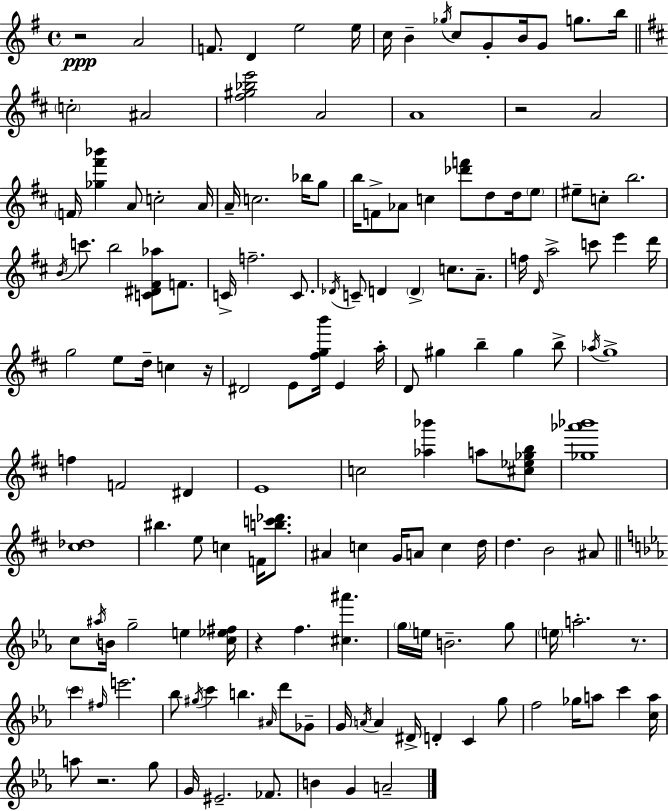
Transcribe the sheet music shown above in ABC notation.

X:1
T:
M:C
L:1/8
K:Em
!ppp!z4 A4 | =F3/2 D2 e4 e/2 | c/2 !tenuto!B2 {/_g/2} c .=G B/2 =G =g3/2 b/2 ||
K:D
.=c4 ^A4 | [f^g_be']4 A4 | A8 | z4 A4 |
=F/2 [_g^f'_b']2 A .=c4 A/2 | !tenuto!A/2 =c6 _b/2 g | b/2 !accent!=F _A =c2 [_d'=f'] =d =d/2 e | !tenuto!^e .=c b6 |
{/B/2} =c'3/2 b4 [=C^DF_a] =F3/2 | !accent!=C/2 !tenuto!=f6 =C3/2 | {/_D/2} !tenuto!=C =D2 !accent!=D2 =c3/2 !tenuto!A3/2 | =f/2 {D/2} !accent!a4 =c' e'2 d'/2 |
g4 e !tenuto!d/2 =c2 z/2 | ^D4 E [fgb']/2 E2 .a/2 | D ^g2 !tenuto!b2 ^g2 !accent!b | {/_a/2} !accent!g8 |
=f2 =F4 ^D2 | E8 | =c4 [_a_b']2 =a [^c_e_g=b] | [_g_a'_b']8 |
[c_d]8 | ^b3 e =c2 =F/2 [=b=c'_d']3/2 | ^A2 =c2 G/2 =A =c2 d/2 | d3 B4 ^A ||
K:Cm
c {/^a/2} =B/2 !tenuto!g4 =e2 [c_e^f]/2 | z2 f3 [^c^a']3 | g/2 =e/2 !tenuto!=B6 g | =e/2 .=a6 z3/2 |
c'2 {^f/2} =e'6 | b {/^g/2} c'2 =b3 {^A/2} d' !tenuto!_G | G/2 {/=A/2} =A2 !accent!^D/2 .=D2 C2 g | f4 _g/2 =a c'2 [c=a]/2 |
=a z6 g | G/2 !tenuto!^E6 _F3/2 | =B2 G2 !tenuto!=A4 |]